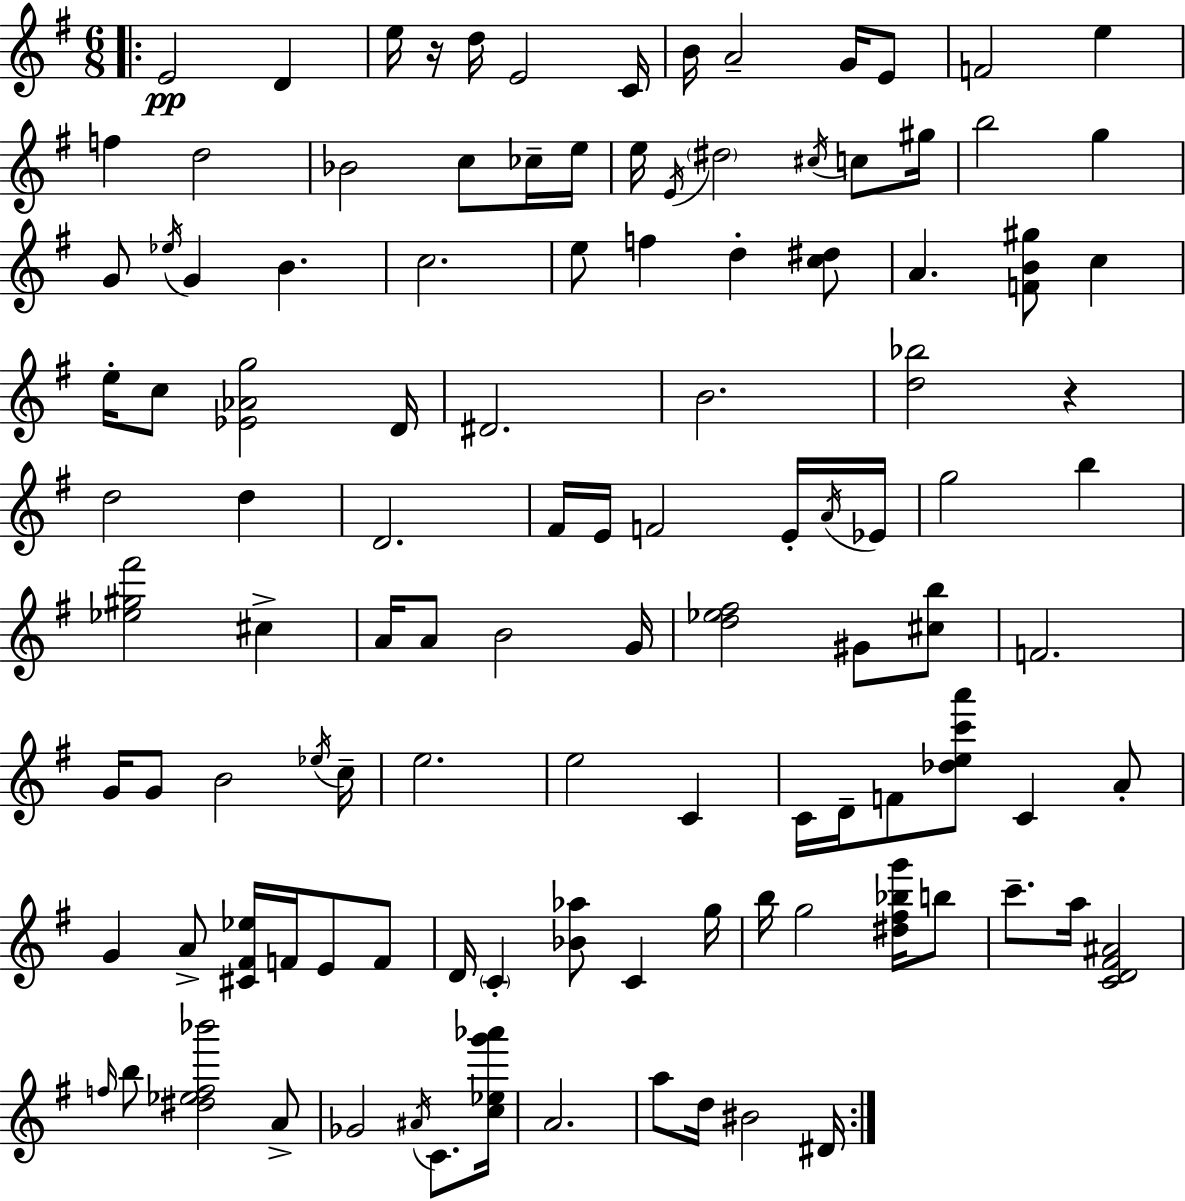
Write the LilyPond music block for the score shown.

{
  \clef treble
  \numericTimeSignature
  \time 6/8
  \key g \major
  \repeat volta 2 { \bar ".|:" e'2\pp d'4 | e''16 r16 d''16 e'2 c'16 | b'16 a'2-- g'16 e'8 | f'2 e''4 | \break f''4 d''2 | bes'2 c''8 ces''16-- e''16 | e''16 \acciaccatura { e'16 } \parenthesize dis''2 \acciaccatura { cis''16 } c''8 gis''16 | b''2 g''4 | \break g'8 \acciaccatura { ees''16 } g'4 b'4. | c''2. | e''8 f''4 d''4-. <c'' dis''>8 | a'4. <f' b' gis''>8 c''4 | \break e''16-. c''8 <ees' aes' g''>2 d'16 | dis'2. | b'2. | <d'' bes''>2 r4 | \break d''2 d''4 | d'2. | fis'16 e'16 f'2 e'16-. \acciaccatura { a'16 } ees'16 | g''2 b''4 | \break <ees'' gis'' fis'''>2 cis''4-> | a'16 a'8 b'2 g'16 | <d'' ees'' fis''>2 gis'8 <cis'' b''>8 | f'2. | \break g'16 g'8 b'2 \acciaccatura { ees''16 } c''16-- | e''2. | e''2 c'4 | c'16 d'16-- f'8 <des'' e'' c''' a'''>8 c'4 a'8-. | \break g'4 a'8-> <cis' fis' ees''>16 f'16 e'8 f'8 | d'16 \parenthesize c'4-. <bes' aes''>8 c'4 g''16 | b''16 g''2 <dis'' fis'' bes'' g'''>16 b''8 | c'''8.-- a''16 <c' d' fis' ais'>2 | \break \grace { f''16 } b''8 <dis'' ees'' f'' bes'''>2 a'8-> | ges'2 \acciaccatura { ais'16 } c'8. <c'' ees'' g''' aes'''>16 | a'2. | a''8 d''16 bis'2 dis'16 | \break }
}